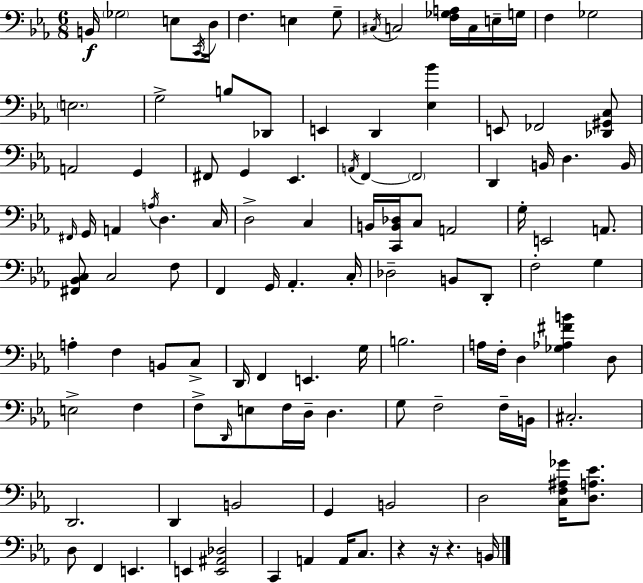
B2/s Gb3/h E3/e {C2/s} D3/s F3/q. E3/q G3/e {C#3/s} C3/h [F3,Gb3,A3]/s C3/s E3/s G3/s F3/q Gb3/h E3/h. G3/h B3/e Db2/e E2/q D2/q [Eb3,Bb4]/q E2/e Fb2/h [Db2,G#2,C3]/e A2/h G2/q F#2/e G2/q Eb2/q. {A2/s} F2/q F2/h D2/q B2/s D3/q. B2/s {F#2/s} G2/s A2/q {A3/s} D3/q. C3/s D3/h C3/q B2/s [C2,B2,Db3]/s C3/e A2/h G3/s E2/h A2/e. [F#2,Bb2,C3]/e C3/h F3/e F2/q G2/s Ab2/q. C3/s Db3/h B2/e D2/e F3/h G3/q A3/q F3/q B2/e C3/e D2/s F2/q E2/q. G3/s B3/h. A3/s F3/s D3/q [Gb3,Ab3,F#4,B4]/q D3/e E3/h F3/q F3/e {D2/s} E3/e F3/s D3/s D3/q. G3/e F3/h F3/s B2/s C#3/h. D2/h. D2/q B2/h G2/q B2/h D3/h [C3,F3,A#3,Gb4]/s [D3,A3,Eb4]/e. D3/e F2/q E2/q. E2/q [E2,A#2,Db3]/h C2/q A2/q A2/s C3/e. R/q R/s R/q. B2/s